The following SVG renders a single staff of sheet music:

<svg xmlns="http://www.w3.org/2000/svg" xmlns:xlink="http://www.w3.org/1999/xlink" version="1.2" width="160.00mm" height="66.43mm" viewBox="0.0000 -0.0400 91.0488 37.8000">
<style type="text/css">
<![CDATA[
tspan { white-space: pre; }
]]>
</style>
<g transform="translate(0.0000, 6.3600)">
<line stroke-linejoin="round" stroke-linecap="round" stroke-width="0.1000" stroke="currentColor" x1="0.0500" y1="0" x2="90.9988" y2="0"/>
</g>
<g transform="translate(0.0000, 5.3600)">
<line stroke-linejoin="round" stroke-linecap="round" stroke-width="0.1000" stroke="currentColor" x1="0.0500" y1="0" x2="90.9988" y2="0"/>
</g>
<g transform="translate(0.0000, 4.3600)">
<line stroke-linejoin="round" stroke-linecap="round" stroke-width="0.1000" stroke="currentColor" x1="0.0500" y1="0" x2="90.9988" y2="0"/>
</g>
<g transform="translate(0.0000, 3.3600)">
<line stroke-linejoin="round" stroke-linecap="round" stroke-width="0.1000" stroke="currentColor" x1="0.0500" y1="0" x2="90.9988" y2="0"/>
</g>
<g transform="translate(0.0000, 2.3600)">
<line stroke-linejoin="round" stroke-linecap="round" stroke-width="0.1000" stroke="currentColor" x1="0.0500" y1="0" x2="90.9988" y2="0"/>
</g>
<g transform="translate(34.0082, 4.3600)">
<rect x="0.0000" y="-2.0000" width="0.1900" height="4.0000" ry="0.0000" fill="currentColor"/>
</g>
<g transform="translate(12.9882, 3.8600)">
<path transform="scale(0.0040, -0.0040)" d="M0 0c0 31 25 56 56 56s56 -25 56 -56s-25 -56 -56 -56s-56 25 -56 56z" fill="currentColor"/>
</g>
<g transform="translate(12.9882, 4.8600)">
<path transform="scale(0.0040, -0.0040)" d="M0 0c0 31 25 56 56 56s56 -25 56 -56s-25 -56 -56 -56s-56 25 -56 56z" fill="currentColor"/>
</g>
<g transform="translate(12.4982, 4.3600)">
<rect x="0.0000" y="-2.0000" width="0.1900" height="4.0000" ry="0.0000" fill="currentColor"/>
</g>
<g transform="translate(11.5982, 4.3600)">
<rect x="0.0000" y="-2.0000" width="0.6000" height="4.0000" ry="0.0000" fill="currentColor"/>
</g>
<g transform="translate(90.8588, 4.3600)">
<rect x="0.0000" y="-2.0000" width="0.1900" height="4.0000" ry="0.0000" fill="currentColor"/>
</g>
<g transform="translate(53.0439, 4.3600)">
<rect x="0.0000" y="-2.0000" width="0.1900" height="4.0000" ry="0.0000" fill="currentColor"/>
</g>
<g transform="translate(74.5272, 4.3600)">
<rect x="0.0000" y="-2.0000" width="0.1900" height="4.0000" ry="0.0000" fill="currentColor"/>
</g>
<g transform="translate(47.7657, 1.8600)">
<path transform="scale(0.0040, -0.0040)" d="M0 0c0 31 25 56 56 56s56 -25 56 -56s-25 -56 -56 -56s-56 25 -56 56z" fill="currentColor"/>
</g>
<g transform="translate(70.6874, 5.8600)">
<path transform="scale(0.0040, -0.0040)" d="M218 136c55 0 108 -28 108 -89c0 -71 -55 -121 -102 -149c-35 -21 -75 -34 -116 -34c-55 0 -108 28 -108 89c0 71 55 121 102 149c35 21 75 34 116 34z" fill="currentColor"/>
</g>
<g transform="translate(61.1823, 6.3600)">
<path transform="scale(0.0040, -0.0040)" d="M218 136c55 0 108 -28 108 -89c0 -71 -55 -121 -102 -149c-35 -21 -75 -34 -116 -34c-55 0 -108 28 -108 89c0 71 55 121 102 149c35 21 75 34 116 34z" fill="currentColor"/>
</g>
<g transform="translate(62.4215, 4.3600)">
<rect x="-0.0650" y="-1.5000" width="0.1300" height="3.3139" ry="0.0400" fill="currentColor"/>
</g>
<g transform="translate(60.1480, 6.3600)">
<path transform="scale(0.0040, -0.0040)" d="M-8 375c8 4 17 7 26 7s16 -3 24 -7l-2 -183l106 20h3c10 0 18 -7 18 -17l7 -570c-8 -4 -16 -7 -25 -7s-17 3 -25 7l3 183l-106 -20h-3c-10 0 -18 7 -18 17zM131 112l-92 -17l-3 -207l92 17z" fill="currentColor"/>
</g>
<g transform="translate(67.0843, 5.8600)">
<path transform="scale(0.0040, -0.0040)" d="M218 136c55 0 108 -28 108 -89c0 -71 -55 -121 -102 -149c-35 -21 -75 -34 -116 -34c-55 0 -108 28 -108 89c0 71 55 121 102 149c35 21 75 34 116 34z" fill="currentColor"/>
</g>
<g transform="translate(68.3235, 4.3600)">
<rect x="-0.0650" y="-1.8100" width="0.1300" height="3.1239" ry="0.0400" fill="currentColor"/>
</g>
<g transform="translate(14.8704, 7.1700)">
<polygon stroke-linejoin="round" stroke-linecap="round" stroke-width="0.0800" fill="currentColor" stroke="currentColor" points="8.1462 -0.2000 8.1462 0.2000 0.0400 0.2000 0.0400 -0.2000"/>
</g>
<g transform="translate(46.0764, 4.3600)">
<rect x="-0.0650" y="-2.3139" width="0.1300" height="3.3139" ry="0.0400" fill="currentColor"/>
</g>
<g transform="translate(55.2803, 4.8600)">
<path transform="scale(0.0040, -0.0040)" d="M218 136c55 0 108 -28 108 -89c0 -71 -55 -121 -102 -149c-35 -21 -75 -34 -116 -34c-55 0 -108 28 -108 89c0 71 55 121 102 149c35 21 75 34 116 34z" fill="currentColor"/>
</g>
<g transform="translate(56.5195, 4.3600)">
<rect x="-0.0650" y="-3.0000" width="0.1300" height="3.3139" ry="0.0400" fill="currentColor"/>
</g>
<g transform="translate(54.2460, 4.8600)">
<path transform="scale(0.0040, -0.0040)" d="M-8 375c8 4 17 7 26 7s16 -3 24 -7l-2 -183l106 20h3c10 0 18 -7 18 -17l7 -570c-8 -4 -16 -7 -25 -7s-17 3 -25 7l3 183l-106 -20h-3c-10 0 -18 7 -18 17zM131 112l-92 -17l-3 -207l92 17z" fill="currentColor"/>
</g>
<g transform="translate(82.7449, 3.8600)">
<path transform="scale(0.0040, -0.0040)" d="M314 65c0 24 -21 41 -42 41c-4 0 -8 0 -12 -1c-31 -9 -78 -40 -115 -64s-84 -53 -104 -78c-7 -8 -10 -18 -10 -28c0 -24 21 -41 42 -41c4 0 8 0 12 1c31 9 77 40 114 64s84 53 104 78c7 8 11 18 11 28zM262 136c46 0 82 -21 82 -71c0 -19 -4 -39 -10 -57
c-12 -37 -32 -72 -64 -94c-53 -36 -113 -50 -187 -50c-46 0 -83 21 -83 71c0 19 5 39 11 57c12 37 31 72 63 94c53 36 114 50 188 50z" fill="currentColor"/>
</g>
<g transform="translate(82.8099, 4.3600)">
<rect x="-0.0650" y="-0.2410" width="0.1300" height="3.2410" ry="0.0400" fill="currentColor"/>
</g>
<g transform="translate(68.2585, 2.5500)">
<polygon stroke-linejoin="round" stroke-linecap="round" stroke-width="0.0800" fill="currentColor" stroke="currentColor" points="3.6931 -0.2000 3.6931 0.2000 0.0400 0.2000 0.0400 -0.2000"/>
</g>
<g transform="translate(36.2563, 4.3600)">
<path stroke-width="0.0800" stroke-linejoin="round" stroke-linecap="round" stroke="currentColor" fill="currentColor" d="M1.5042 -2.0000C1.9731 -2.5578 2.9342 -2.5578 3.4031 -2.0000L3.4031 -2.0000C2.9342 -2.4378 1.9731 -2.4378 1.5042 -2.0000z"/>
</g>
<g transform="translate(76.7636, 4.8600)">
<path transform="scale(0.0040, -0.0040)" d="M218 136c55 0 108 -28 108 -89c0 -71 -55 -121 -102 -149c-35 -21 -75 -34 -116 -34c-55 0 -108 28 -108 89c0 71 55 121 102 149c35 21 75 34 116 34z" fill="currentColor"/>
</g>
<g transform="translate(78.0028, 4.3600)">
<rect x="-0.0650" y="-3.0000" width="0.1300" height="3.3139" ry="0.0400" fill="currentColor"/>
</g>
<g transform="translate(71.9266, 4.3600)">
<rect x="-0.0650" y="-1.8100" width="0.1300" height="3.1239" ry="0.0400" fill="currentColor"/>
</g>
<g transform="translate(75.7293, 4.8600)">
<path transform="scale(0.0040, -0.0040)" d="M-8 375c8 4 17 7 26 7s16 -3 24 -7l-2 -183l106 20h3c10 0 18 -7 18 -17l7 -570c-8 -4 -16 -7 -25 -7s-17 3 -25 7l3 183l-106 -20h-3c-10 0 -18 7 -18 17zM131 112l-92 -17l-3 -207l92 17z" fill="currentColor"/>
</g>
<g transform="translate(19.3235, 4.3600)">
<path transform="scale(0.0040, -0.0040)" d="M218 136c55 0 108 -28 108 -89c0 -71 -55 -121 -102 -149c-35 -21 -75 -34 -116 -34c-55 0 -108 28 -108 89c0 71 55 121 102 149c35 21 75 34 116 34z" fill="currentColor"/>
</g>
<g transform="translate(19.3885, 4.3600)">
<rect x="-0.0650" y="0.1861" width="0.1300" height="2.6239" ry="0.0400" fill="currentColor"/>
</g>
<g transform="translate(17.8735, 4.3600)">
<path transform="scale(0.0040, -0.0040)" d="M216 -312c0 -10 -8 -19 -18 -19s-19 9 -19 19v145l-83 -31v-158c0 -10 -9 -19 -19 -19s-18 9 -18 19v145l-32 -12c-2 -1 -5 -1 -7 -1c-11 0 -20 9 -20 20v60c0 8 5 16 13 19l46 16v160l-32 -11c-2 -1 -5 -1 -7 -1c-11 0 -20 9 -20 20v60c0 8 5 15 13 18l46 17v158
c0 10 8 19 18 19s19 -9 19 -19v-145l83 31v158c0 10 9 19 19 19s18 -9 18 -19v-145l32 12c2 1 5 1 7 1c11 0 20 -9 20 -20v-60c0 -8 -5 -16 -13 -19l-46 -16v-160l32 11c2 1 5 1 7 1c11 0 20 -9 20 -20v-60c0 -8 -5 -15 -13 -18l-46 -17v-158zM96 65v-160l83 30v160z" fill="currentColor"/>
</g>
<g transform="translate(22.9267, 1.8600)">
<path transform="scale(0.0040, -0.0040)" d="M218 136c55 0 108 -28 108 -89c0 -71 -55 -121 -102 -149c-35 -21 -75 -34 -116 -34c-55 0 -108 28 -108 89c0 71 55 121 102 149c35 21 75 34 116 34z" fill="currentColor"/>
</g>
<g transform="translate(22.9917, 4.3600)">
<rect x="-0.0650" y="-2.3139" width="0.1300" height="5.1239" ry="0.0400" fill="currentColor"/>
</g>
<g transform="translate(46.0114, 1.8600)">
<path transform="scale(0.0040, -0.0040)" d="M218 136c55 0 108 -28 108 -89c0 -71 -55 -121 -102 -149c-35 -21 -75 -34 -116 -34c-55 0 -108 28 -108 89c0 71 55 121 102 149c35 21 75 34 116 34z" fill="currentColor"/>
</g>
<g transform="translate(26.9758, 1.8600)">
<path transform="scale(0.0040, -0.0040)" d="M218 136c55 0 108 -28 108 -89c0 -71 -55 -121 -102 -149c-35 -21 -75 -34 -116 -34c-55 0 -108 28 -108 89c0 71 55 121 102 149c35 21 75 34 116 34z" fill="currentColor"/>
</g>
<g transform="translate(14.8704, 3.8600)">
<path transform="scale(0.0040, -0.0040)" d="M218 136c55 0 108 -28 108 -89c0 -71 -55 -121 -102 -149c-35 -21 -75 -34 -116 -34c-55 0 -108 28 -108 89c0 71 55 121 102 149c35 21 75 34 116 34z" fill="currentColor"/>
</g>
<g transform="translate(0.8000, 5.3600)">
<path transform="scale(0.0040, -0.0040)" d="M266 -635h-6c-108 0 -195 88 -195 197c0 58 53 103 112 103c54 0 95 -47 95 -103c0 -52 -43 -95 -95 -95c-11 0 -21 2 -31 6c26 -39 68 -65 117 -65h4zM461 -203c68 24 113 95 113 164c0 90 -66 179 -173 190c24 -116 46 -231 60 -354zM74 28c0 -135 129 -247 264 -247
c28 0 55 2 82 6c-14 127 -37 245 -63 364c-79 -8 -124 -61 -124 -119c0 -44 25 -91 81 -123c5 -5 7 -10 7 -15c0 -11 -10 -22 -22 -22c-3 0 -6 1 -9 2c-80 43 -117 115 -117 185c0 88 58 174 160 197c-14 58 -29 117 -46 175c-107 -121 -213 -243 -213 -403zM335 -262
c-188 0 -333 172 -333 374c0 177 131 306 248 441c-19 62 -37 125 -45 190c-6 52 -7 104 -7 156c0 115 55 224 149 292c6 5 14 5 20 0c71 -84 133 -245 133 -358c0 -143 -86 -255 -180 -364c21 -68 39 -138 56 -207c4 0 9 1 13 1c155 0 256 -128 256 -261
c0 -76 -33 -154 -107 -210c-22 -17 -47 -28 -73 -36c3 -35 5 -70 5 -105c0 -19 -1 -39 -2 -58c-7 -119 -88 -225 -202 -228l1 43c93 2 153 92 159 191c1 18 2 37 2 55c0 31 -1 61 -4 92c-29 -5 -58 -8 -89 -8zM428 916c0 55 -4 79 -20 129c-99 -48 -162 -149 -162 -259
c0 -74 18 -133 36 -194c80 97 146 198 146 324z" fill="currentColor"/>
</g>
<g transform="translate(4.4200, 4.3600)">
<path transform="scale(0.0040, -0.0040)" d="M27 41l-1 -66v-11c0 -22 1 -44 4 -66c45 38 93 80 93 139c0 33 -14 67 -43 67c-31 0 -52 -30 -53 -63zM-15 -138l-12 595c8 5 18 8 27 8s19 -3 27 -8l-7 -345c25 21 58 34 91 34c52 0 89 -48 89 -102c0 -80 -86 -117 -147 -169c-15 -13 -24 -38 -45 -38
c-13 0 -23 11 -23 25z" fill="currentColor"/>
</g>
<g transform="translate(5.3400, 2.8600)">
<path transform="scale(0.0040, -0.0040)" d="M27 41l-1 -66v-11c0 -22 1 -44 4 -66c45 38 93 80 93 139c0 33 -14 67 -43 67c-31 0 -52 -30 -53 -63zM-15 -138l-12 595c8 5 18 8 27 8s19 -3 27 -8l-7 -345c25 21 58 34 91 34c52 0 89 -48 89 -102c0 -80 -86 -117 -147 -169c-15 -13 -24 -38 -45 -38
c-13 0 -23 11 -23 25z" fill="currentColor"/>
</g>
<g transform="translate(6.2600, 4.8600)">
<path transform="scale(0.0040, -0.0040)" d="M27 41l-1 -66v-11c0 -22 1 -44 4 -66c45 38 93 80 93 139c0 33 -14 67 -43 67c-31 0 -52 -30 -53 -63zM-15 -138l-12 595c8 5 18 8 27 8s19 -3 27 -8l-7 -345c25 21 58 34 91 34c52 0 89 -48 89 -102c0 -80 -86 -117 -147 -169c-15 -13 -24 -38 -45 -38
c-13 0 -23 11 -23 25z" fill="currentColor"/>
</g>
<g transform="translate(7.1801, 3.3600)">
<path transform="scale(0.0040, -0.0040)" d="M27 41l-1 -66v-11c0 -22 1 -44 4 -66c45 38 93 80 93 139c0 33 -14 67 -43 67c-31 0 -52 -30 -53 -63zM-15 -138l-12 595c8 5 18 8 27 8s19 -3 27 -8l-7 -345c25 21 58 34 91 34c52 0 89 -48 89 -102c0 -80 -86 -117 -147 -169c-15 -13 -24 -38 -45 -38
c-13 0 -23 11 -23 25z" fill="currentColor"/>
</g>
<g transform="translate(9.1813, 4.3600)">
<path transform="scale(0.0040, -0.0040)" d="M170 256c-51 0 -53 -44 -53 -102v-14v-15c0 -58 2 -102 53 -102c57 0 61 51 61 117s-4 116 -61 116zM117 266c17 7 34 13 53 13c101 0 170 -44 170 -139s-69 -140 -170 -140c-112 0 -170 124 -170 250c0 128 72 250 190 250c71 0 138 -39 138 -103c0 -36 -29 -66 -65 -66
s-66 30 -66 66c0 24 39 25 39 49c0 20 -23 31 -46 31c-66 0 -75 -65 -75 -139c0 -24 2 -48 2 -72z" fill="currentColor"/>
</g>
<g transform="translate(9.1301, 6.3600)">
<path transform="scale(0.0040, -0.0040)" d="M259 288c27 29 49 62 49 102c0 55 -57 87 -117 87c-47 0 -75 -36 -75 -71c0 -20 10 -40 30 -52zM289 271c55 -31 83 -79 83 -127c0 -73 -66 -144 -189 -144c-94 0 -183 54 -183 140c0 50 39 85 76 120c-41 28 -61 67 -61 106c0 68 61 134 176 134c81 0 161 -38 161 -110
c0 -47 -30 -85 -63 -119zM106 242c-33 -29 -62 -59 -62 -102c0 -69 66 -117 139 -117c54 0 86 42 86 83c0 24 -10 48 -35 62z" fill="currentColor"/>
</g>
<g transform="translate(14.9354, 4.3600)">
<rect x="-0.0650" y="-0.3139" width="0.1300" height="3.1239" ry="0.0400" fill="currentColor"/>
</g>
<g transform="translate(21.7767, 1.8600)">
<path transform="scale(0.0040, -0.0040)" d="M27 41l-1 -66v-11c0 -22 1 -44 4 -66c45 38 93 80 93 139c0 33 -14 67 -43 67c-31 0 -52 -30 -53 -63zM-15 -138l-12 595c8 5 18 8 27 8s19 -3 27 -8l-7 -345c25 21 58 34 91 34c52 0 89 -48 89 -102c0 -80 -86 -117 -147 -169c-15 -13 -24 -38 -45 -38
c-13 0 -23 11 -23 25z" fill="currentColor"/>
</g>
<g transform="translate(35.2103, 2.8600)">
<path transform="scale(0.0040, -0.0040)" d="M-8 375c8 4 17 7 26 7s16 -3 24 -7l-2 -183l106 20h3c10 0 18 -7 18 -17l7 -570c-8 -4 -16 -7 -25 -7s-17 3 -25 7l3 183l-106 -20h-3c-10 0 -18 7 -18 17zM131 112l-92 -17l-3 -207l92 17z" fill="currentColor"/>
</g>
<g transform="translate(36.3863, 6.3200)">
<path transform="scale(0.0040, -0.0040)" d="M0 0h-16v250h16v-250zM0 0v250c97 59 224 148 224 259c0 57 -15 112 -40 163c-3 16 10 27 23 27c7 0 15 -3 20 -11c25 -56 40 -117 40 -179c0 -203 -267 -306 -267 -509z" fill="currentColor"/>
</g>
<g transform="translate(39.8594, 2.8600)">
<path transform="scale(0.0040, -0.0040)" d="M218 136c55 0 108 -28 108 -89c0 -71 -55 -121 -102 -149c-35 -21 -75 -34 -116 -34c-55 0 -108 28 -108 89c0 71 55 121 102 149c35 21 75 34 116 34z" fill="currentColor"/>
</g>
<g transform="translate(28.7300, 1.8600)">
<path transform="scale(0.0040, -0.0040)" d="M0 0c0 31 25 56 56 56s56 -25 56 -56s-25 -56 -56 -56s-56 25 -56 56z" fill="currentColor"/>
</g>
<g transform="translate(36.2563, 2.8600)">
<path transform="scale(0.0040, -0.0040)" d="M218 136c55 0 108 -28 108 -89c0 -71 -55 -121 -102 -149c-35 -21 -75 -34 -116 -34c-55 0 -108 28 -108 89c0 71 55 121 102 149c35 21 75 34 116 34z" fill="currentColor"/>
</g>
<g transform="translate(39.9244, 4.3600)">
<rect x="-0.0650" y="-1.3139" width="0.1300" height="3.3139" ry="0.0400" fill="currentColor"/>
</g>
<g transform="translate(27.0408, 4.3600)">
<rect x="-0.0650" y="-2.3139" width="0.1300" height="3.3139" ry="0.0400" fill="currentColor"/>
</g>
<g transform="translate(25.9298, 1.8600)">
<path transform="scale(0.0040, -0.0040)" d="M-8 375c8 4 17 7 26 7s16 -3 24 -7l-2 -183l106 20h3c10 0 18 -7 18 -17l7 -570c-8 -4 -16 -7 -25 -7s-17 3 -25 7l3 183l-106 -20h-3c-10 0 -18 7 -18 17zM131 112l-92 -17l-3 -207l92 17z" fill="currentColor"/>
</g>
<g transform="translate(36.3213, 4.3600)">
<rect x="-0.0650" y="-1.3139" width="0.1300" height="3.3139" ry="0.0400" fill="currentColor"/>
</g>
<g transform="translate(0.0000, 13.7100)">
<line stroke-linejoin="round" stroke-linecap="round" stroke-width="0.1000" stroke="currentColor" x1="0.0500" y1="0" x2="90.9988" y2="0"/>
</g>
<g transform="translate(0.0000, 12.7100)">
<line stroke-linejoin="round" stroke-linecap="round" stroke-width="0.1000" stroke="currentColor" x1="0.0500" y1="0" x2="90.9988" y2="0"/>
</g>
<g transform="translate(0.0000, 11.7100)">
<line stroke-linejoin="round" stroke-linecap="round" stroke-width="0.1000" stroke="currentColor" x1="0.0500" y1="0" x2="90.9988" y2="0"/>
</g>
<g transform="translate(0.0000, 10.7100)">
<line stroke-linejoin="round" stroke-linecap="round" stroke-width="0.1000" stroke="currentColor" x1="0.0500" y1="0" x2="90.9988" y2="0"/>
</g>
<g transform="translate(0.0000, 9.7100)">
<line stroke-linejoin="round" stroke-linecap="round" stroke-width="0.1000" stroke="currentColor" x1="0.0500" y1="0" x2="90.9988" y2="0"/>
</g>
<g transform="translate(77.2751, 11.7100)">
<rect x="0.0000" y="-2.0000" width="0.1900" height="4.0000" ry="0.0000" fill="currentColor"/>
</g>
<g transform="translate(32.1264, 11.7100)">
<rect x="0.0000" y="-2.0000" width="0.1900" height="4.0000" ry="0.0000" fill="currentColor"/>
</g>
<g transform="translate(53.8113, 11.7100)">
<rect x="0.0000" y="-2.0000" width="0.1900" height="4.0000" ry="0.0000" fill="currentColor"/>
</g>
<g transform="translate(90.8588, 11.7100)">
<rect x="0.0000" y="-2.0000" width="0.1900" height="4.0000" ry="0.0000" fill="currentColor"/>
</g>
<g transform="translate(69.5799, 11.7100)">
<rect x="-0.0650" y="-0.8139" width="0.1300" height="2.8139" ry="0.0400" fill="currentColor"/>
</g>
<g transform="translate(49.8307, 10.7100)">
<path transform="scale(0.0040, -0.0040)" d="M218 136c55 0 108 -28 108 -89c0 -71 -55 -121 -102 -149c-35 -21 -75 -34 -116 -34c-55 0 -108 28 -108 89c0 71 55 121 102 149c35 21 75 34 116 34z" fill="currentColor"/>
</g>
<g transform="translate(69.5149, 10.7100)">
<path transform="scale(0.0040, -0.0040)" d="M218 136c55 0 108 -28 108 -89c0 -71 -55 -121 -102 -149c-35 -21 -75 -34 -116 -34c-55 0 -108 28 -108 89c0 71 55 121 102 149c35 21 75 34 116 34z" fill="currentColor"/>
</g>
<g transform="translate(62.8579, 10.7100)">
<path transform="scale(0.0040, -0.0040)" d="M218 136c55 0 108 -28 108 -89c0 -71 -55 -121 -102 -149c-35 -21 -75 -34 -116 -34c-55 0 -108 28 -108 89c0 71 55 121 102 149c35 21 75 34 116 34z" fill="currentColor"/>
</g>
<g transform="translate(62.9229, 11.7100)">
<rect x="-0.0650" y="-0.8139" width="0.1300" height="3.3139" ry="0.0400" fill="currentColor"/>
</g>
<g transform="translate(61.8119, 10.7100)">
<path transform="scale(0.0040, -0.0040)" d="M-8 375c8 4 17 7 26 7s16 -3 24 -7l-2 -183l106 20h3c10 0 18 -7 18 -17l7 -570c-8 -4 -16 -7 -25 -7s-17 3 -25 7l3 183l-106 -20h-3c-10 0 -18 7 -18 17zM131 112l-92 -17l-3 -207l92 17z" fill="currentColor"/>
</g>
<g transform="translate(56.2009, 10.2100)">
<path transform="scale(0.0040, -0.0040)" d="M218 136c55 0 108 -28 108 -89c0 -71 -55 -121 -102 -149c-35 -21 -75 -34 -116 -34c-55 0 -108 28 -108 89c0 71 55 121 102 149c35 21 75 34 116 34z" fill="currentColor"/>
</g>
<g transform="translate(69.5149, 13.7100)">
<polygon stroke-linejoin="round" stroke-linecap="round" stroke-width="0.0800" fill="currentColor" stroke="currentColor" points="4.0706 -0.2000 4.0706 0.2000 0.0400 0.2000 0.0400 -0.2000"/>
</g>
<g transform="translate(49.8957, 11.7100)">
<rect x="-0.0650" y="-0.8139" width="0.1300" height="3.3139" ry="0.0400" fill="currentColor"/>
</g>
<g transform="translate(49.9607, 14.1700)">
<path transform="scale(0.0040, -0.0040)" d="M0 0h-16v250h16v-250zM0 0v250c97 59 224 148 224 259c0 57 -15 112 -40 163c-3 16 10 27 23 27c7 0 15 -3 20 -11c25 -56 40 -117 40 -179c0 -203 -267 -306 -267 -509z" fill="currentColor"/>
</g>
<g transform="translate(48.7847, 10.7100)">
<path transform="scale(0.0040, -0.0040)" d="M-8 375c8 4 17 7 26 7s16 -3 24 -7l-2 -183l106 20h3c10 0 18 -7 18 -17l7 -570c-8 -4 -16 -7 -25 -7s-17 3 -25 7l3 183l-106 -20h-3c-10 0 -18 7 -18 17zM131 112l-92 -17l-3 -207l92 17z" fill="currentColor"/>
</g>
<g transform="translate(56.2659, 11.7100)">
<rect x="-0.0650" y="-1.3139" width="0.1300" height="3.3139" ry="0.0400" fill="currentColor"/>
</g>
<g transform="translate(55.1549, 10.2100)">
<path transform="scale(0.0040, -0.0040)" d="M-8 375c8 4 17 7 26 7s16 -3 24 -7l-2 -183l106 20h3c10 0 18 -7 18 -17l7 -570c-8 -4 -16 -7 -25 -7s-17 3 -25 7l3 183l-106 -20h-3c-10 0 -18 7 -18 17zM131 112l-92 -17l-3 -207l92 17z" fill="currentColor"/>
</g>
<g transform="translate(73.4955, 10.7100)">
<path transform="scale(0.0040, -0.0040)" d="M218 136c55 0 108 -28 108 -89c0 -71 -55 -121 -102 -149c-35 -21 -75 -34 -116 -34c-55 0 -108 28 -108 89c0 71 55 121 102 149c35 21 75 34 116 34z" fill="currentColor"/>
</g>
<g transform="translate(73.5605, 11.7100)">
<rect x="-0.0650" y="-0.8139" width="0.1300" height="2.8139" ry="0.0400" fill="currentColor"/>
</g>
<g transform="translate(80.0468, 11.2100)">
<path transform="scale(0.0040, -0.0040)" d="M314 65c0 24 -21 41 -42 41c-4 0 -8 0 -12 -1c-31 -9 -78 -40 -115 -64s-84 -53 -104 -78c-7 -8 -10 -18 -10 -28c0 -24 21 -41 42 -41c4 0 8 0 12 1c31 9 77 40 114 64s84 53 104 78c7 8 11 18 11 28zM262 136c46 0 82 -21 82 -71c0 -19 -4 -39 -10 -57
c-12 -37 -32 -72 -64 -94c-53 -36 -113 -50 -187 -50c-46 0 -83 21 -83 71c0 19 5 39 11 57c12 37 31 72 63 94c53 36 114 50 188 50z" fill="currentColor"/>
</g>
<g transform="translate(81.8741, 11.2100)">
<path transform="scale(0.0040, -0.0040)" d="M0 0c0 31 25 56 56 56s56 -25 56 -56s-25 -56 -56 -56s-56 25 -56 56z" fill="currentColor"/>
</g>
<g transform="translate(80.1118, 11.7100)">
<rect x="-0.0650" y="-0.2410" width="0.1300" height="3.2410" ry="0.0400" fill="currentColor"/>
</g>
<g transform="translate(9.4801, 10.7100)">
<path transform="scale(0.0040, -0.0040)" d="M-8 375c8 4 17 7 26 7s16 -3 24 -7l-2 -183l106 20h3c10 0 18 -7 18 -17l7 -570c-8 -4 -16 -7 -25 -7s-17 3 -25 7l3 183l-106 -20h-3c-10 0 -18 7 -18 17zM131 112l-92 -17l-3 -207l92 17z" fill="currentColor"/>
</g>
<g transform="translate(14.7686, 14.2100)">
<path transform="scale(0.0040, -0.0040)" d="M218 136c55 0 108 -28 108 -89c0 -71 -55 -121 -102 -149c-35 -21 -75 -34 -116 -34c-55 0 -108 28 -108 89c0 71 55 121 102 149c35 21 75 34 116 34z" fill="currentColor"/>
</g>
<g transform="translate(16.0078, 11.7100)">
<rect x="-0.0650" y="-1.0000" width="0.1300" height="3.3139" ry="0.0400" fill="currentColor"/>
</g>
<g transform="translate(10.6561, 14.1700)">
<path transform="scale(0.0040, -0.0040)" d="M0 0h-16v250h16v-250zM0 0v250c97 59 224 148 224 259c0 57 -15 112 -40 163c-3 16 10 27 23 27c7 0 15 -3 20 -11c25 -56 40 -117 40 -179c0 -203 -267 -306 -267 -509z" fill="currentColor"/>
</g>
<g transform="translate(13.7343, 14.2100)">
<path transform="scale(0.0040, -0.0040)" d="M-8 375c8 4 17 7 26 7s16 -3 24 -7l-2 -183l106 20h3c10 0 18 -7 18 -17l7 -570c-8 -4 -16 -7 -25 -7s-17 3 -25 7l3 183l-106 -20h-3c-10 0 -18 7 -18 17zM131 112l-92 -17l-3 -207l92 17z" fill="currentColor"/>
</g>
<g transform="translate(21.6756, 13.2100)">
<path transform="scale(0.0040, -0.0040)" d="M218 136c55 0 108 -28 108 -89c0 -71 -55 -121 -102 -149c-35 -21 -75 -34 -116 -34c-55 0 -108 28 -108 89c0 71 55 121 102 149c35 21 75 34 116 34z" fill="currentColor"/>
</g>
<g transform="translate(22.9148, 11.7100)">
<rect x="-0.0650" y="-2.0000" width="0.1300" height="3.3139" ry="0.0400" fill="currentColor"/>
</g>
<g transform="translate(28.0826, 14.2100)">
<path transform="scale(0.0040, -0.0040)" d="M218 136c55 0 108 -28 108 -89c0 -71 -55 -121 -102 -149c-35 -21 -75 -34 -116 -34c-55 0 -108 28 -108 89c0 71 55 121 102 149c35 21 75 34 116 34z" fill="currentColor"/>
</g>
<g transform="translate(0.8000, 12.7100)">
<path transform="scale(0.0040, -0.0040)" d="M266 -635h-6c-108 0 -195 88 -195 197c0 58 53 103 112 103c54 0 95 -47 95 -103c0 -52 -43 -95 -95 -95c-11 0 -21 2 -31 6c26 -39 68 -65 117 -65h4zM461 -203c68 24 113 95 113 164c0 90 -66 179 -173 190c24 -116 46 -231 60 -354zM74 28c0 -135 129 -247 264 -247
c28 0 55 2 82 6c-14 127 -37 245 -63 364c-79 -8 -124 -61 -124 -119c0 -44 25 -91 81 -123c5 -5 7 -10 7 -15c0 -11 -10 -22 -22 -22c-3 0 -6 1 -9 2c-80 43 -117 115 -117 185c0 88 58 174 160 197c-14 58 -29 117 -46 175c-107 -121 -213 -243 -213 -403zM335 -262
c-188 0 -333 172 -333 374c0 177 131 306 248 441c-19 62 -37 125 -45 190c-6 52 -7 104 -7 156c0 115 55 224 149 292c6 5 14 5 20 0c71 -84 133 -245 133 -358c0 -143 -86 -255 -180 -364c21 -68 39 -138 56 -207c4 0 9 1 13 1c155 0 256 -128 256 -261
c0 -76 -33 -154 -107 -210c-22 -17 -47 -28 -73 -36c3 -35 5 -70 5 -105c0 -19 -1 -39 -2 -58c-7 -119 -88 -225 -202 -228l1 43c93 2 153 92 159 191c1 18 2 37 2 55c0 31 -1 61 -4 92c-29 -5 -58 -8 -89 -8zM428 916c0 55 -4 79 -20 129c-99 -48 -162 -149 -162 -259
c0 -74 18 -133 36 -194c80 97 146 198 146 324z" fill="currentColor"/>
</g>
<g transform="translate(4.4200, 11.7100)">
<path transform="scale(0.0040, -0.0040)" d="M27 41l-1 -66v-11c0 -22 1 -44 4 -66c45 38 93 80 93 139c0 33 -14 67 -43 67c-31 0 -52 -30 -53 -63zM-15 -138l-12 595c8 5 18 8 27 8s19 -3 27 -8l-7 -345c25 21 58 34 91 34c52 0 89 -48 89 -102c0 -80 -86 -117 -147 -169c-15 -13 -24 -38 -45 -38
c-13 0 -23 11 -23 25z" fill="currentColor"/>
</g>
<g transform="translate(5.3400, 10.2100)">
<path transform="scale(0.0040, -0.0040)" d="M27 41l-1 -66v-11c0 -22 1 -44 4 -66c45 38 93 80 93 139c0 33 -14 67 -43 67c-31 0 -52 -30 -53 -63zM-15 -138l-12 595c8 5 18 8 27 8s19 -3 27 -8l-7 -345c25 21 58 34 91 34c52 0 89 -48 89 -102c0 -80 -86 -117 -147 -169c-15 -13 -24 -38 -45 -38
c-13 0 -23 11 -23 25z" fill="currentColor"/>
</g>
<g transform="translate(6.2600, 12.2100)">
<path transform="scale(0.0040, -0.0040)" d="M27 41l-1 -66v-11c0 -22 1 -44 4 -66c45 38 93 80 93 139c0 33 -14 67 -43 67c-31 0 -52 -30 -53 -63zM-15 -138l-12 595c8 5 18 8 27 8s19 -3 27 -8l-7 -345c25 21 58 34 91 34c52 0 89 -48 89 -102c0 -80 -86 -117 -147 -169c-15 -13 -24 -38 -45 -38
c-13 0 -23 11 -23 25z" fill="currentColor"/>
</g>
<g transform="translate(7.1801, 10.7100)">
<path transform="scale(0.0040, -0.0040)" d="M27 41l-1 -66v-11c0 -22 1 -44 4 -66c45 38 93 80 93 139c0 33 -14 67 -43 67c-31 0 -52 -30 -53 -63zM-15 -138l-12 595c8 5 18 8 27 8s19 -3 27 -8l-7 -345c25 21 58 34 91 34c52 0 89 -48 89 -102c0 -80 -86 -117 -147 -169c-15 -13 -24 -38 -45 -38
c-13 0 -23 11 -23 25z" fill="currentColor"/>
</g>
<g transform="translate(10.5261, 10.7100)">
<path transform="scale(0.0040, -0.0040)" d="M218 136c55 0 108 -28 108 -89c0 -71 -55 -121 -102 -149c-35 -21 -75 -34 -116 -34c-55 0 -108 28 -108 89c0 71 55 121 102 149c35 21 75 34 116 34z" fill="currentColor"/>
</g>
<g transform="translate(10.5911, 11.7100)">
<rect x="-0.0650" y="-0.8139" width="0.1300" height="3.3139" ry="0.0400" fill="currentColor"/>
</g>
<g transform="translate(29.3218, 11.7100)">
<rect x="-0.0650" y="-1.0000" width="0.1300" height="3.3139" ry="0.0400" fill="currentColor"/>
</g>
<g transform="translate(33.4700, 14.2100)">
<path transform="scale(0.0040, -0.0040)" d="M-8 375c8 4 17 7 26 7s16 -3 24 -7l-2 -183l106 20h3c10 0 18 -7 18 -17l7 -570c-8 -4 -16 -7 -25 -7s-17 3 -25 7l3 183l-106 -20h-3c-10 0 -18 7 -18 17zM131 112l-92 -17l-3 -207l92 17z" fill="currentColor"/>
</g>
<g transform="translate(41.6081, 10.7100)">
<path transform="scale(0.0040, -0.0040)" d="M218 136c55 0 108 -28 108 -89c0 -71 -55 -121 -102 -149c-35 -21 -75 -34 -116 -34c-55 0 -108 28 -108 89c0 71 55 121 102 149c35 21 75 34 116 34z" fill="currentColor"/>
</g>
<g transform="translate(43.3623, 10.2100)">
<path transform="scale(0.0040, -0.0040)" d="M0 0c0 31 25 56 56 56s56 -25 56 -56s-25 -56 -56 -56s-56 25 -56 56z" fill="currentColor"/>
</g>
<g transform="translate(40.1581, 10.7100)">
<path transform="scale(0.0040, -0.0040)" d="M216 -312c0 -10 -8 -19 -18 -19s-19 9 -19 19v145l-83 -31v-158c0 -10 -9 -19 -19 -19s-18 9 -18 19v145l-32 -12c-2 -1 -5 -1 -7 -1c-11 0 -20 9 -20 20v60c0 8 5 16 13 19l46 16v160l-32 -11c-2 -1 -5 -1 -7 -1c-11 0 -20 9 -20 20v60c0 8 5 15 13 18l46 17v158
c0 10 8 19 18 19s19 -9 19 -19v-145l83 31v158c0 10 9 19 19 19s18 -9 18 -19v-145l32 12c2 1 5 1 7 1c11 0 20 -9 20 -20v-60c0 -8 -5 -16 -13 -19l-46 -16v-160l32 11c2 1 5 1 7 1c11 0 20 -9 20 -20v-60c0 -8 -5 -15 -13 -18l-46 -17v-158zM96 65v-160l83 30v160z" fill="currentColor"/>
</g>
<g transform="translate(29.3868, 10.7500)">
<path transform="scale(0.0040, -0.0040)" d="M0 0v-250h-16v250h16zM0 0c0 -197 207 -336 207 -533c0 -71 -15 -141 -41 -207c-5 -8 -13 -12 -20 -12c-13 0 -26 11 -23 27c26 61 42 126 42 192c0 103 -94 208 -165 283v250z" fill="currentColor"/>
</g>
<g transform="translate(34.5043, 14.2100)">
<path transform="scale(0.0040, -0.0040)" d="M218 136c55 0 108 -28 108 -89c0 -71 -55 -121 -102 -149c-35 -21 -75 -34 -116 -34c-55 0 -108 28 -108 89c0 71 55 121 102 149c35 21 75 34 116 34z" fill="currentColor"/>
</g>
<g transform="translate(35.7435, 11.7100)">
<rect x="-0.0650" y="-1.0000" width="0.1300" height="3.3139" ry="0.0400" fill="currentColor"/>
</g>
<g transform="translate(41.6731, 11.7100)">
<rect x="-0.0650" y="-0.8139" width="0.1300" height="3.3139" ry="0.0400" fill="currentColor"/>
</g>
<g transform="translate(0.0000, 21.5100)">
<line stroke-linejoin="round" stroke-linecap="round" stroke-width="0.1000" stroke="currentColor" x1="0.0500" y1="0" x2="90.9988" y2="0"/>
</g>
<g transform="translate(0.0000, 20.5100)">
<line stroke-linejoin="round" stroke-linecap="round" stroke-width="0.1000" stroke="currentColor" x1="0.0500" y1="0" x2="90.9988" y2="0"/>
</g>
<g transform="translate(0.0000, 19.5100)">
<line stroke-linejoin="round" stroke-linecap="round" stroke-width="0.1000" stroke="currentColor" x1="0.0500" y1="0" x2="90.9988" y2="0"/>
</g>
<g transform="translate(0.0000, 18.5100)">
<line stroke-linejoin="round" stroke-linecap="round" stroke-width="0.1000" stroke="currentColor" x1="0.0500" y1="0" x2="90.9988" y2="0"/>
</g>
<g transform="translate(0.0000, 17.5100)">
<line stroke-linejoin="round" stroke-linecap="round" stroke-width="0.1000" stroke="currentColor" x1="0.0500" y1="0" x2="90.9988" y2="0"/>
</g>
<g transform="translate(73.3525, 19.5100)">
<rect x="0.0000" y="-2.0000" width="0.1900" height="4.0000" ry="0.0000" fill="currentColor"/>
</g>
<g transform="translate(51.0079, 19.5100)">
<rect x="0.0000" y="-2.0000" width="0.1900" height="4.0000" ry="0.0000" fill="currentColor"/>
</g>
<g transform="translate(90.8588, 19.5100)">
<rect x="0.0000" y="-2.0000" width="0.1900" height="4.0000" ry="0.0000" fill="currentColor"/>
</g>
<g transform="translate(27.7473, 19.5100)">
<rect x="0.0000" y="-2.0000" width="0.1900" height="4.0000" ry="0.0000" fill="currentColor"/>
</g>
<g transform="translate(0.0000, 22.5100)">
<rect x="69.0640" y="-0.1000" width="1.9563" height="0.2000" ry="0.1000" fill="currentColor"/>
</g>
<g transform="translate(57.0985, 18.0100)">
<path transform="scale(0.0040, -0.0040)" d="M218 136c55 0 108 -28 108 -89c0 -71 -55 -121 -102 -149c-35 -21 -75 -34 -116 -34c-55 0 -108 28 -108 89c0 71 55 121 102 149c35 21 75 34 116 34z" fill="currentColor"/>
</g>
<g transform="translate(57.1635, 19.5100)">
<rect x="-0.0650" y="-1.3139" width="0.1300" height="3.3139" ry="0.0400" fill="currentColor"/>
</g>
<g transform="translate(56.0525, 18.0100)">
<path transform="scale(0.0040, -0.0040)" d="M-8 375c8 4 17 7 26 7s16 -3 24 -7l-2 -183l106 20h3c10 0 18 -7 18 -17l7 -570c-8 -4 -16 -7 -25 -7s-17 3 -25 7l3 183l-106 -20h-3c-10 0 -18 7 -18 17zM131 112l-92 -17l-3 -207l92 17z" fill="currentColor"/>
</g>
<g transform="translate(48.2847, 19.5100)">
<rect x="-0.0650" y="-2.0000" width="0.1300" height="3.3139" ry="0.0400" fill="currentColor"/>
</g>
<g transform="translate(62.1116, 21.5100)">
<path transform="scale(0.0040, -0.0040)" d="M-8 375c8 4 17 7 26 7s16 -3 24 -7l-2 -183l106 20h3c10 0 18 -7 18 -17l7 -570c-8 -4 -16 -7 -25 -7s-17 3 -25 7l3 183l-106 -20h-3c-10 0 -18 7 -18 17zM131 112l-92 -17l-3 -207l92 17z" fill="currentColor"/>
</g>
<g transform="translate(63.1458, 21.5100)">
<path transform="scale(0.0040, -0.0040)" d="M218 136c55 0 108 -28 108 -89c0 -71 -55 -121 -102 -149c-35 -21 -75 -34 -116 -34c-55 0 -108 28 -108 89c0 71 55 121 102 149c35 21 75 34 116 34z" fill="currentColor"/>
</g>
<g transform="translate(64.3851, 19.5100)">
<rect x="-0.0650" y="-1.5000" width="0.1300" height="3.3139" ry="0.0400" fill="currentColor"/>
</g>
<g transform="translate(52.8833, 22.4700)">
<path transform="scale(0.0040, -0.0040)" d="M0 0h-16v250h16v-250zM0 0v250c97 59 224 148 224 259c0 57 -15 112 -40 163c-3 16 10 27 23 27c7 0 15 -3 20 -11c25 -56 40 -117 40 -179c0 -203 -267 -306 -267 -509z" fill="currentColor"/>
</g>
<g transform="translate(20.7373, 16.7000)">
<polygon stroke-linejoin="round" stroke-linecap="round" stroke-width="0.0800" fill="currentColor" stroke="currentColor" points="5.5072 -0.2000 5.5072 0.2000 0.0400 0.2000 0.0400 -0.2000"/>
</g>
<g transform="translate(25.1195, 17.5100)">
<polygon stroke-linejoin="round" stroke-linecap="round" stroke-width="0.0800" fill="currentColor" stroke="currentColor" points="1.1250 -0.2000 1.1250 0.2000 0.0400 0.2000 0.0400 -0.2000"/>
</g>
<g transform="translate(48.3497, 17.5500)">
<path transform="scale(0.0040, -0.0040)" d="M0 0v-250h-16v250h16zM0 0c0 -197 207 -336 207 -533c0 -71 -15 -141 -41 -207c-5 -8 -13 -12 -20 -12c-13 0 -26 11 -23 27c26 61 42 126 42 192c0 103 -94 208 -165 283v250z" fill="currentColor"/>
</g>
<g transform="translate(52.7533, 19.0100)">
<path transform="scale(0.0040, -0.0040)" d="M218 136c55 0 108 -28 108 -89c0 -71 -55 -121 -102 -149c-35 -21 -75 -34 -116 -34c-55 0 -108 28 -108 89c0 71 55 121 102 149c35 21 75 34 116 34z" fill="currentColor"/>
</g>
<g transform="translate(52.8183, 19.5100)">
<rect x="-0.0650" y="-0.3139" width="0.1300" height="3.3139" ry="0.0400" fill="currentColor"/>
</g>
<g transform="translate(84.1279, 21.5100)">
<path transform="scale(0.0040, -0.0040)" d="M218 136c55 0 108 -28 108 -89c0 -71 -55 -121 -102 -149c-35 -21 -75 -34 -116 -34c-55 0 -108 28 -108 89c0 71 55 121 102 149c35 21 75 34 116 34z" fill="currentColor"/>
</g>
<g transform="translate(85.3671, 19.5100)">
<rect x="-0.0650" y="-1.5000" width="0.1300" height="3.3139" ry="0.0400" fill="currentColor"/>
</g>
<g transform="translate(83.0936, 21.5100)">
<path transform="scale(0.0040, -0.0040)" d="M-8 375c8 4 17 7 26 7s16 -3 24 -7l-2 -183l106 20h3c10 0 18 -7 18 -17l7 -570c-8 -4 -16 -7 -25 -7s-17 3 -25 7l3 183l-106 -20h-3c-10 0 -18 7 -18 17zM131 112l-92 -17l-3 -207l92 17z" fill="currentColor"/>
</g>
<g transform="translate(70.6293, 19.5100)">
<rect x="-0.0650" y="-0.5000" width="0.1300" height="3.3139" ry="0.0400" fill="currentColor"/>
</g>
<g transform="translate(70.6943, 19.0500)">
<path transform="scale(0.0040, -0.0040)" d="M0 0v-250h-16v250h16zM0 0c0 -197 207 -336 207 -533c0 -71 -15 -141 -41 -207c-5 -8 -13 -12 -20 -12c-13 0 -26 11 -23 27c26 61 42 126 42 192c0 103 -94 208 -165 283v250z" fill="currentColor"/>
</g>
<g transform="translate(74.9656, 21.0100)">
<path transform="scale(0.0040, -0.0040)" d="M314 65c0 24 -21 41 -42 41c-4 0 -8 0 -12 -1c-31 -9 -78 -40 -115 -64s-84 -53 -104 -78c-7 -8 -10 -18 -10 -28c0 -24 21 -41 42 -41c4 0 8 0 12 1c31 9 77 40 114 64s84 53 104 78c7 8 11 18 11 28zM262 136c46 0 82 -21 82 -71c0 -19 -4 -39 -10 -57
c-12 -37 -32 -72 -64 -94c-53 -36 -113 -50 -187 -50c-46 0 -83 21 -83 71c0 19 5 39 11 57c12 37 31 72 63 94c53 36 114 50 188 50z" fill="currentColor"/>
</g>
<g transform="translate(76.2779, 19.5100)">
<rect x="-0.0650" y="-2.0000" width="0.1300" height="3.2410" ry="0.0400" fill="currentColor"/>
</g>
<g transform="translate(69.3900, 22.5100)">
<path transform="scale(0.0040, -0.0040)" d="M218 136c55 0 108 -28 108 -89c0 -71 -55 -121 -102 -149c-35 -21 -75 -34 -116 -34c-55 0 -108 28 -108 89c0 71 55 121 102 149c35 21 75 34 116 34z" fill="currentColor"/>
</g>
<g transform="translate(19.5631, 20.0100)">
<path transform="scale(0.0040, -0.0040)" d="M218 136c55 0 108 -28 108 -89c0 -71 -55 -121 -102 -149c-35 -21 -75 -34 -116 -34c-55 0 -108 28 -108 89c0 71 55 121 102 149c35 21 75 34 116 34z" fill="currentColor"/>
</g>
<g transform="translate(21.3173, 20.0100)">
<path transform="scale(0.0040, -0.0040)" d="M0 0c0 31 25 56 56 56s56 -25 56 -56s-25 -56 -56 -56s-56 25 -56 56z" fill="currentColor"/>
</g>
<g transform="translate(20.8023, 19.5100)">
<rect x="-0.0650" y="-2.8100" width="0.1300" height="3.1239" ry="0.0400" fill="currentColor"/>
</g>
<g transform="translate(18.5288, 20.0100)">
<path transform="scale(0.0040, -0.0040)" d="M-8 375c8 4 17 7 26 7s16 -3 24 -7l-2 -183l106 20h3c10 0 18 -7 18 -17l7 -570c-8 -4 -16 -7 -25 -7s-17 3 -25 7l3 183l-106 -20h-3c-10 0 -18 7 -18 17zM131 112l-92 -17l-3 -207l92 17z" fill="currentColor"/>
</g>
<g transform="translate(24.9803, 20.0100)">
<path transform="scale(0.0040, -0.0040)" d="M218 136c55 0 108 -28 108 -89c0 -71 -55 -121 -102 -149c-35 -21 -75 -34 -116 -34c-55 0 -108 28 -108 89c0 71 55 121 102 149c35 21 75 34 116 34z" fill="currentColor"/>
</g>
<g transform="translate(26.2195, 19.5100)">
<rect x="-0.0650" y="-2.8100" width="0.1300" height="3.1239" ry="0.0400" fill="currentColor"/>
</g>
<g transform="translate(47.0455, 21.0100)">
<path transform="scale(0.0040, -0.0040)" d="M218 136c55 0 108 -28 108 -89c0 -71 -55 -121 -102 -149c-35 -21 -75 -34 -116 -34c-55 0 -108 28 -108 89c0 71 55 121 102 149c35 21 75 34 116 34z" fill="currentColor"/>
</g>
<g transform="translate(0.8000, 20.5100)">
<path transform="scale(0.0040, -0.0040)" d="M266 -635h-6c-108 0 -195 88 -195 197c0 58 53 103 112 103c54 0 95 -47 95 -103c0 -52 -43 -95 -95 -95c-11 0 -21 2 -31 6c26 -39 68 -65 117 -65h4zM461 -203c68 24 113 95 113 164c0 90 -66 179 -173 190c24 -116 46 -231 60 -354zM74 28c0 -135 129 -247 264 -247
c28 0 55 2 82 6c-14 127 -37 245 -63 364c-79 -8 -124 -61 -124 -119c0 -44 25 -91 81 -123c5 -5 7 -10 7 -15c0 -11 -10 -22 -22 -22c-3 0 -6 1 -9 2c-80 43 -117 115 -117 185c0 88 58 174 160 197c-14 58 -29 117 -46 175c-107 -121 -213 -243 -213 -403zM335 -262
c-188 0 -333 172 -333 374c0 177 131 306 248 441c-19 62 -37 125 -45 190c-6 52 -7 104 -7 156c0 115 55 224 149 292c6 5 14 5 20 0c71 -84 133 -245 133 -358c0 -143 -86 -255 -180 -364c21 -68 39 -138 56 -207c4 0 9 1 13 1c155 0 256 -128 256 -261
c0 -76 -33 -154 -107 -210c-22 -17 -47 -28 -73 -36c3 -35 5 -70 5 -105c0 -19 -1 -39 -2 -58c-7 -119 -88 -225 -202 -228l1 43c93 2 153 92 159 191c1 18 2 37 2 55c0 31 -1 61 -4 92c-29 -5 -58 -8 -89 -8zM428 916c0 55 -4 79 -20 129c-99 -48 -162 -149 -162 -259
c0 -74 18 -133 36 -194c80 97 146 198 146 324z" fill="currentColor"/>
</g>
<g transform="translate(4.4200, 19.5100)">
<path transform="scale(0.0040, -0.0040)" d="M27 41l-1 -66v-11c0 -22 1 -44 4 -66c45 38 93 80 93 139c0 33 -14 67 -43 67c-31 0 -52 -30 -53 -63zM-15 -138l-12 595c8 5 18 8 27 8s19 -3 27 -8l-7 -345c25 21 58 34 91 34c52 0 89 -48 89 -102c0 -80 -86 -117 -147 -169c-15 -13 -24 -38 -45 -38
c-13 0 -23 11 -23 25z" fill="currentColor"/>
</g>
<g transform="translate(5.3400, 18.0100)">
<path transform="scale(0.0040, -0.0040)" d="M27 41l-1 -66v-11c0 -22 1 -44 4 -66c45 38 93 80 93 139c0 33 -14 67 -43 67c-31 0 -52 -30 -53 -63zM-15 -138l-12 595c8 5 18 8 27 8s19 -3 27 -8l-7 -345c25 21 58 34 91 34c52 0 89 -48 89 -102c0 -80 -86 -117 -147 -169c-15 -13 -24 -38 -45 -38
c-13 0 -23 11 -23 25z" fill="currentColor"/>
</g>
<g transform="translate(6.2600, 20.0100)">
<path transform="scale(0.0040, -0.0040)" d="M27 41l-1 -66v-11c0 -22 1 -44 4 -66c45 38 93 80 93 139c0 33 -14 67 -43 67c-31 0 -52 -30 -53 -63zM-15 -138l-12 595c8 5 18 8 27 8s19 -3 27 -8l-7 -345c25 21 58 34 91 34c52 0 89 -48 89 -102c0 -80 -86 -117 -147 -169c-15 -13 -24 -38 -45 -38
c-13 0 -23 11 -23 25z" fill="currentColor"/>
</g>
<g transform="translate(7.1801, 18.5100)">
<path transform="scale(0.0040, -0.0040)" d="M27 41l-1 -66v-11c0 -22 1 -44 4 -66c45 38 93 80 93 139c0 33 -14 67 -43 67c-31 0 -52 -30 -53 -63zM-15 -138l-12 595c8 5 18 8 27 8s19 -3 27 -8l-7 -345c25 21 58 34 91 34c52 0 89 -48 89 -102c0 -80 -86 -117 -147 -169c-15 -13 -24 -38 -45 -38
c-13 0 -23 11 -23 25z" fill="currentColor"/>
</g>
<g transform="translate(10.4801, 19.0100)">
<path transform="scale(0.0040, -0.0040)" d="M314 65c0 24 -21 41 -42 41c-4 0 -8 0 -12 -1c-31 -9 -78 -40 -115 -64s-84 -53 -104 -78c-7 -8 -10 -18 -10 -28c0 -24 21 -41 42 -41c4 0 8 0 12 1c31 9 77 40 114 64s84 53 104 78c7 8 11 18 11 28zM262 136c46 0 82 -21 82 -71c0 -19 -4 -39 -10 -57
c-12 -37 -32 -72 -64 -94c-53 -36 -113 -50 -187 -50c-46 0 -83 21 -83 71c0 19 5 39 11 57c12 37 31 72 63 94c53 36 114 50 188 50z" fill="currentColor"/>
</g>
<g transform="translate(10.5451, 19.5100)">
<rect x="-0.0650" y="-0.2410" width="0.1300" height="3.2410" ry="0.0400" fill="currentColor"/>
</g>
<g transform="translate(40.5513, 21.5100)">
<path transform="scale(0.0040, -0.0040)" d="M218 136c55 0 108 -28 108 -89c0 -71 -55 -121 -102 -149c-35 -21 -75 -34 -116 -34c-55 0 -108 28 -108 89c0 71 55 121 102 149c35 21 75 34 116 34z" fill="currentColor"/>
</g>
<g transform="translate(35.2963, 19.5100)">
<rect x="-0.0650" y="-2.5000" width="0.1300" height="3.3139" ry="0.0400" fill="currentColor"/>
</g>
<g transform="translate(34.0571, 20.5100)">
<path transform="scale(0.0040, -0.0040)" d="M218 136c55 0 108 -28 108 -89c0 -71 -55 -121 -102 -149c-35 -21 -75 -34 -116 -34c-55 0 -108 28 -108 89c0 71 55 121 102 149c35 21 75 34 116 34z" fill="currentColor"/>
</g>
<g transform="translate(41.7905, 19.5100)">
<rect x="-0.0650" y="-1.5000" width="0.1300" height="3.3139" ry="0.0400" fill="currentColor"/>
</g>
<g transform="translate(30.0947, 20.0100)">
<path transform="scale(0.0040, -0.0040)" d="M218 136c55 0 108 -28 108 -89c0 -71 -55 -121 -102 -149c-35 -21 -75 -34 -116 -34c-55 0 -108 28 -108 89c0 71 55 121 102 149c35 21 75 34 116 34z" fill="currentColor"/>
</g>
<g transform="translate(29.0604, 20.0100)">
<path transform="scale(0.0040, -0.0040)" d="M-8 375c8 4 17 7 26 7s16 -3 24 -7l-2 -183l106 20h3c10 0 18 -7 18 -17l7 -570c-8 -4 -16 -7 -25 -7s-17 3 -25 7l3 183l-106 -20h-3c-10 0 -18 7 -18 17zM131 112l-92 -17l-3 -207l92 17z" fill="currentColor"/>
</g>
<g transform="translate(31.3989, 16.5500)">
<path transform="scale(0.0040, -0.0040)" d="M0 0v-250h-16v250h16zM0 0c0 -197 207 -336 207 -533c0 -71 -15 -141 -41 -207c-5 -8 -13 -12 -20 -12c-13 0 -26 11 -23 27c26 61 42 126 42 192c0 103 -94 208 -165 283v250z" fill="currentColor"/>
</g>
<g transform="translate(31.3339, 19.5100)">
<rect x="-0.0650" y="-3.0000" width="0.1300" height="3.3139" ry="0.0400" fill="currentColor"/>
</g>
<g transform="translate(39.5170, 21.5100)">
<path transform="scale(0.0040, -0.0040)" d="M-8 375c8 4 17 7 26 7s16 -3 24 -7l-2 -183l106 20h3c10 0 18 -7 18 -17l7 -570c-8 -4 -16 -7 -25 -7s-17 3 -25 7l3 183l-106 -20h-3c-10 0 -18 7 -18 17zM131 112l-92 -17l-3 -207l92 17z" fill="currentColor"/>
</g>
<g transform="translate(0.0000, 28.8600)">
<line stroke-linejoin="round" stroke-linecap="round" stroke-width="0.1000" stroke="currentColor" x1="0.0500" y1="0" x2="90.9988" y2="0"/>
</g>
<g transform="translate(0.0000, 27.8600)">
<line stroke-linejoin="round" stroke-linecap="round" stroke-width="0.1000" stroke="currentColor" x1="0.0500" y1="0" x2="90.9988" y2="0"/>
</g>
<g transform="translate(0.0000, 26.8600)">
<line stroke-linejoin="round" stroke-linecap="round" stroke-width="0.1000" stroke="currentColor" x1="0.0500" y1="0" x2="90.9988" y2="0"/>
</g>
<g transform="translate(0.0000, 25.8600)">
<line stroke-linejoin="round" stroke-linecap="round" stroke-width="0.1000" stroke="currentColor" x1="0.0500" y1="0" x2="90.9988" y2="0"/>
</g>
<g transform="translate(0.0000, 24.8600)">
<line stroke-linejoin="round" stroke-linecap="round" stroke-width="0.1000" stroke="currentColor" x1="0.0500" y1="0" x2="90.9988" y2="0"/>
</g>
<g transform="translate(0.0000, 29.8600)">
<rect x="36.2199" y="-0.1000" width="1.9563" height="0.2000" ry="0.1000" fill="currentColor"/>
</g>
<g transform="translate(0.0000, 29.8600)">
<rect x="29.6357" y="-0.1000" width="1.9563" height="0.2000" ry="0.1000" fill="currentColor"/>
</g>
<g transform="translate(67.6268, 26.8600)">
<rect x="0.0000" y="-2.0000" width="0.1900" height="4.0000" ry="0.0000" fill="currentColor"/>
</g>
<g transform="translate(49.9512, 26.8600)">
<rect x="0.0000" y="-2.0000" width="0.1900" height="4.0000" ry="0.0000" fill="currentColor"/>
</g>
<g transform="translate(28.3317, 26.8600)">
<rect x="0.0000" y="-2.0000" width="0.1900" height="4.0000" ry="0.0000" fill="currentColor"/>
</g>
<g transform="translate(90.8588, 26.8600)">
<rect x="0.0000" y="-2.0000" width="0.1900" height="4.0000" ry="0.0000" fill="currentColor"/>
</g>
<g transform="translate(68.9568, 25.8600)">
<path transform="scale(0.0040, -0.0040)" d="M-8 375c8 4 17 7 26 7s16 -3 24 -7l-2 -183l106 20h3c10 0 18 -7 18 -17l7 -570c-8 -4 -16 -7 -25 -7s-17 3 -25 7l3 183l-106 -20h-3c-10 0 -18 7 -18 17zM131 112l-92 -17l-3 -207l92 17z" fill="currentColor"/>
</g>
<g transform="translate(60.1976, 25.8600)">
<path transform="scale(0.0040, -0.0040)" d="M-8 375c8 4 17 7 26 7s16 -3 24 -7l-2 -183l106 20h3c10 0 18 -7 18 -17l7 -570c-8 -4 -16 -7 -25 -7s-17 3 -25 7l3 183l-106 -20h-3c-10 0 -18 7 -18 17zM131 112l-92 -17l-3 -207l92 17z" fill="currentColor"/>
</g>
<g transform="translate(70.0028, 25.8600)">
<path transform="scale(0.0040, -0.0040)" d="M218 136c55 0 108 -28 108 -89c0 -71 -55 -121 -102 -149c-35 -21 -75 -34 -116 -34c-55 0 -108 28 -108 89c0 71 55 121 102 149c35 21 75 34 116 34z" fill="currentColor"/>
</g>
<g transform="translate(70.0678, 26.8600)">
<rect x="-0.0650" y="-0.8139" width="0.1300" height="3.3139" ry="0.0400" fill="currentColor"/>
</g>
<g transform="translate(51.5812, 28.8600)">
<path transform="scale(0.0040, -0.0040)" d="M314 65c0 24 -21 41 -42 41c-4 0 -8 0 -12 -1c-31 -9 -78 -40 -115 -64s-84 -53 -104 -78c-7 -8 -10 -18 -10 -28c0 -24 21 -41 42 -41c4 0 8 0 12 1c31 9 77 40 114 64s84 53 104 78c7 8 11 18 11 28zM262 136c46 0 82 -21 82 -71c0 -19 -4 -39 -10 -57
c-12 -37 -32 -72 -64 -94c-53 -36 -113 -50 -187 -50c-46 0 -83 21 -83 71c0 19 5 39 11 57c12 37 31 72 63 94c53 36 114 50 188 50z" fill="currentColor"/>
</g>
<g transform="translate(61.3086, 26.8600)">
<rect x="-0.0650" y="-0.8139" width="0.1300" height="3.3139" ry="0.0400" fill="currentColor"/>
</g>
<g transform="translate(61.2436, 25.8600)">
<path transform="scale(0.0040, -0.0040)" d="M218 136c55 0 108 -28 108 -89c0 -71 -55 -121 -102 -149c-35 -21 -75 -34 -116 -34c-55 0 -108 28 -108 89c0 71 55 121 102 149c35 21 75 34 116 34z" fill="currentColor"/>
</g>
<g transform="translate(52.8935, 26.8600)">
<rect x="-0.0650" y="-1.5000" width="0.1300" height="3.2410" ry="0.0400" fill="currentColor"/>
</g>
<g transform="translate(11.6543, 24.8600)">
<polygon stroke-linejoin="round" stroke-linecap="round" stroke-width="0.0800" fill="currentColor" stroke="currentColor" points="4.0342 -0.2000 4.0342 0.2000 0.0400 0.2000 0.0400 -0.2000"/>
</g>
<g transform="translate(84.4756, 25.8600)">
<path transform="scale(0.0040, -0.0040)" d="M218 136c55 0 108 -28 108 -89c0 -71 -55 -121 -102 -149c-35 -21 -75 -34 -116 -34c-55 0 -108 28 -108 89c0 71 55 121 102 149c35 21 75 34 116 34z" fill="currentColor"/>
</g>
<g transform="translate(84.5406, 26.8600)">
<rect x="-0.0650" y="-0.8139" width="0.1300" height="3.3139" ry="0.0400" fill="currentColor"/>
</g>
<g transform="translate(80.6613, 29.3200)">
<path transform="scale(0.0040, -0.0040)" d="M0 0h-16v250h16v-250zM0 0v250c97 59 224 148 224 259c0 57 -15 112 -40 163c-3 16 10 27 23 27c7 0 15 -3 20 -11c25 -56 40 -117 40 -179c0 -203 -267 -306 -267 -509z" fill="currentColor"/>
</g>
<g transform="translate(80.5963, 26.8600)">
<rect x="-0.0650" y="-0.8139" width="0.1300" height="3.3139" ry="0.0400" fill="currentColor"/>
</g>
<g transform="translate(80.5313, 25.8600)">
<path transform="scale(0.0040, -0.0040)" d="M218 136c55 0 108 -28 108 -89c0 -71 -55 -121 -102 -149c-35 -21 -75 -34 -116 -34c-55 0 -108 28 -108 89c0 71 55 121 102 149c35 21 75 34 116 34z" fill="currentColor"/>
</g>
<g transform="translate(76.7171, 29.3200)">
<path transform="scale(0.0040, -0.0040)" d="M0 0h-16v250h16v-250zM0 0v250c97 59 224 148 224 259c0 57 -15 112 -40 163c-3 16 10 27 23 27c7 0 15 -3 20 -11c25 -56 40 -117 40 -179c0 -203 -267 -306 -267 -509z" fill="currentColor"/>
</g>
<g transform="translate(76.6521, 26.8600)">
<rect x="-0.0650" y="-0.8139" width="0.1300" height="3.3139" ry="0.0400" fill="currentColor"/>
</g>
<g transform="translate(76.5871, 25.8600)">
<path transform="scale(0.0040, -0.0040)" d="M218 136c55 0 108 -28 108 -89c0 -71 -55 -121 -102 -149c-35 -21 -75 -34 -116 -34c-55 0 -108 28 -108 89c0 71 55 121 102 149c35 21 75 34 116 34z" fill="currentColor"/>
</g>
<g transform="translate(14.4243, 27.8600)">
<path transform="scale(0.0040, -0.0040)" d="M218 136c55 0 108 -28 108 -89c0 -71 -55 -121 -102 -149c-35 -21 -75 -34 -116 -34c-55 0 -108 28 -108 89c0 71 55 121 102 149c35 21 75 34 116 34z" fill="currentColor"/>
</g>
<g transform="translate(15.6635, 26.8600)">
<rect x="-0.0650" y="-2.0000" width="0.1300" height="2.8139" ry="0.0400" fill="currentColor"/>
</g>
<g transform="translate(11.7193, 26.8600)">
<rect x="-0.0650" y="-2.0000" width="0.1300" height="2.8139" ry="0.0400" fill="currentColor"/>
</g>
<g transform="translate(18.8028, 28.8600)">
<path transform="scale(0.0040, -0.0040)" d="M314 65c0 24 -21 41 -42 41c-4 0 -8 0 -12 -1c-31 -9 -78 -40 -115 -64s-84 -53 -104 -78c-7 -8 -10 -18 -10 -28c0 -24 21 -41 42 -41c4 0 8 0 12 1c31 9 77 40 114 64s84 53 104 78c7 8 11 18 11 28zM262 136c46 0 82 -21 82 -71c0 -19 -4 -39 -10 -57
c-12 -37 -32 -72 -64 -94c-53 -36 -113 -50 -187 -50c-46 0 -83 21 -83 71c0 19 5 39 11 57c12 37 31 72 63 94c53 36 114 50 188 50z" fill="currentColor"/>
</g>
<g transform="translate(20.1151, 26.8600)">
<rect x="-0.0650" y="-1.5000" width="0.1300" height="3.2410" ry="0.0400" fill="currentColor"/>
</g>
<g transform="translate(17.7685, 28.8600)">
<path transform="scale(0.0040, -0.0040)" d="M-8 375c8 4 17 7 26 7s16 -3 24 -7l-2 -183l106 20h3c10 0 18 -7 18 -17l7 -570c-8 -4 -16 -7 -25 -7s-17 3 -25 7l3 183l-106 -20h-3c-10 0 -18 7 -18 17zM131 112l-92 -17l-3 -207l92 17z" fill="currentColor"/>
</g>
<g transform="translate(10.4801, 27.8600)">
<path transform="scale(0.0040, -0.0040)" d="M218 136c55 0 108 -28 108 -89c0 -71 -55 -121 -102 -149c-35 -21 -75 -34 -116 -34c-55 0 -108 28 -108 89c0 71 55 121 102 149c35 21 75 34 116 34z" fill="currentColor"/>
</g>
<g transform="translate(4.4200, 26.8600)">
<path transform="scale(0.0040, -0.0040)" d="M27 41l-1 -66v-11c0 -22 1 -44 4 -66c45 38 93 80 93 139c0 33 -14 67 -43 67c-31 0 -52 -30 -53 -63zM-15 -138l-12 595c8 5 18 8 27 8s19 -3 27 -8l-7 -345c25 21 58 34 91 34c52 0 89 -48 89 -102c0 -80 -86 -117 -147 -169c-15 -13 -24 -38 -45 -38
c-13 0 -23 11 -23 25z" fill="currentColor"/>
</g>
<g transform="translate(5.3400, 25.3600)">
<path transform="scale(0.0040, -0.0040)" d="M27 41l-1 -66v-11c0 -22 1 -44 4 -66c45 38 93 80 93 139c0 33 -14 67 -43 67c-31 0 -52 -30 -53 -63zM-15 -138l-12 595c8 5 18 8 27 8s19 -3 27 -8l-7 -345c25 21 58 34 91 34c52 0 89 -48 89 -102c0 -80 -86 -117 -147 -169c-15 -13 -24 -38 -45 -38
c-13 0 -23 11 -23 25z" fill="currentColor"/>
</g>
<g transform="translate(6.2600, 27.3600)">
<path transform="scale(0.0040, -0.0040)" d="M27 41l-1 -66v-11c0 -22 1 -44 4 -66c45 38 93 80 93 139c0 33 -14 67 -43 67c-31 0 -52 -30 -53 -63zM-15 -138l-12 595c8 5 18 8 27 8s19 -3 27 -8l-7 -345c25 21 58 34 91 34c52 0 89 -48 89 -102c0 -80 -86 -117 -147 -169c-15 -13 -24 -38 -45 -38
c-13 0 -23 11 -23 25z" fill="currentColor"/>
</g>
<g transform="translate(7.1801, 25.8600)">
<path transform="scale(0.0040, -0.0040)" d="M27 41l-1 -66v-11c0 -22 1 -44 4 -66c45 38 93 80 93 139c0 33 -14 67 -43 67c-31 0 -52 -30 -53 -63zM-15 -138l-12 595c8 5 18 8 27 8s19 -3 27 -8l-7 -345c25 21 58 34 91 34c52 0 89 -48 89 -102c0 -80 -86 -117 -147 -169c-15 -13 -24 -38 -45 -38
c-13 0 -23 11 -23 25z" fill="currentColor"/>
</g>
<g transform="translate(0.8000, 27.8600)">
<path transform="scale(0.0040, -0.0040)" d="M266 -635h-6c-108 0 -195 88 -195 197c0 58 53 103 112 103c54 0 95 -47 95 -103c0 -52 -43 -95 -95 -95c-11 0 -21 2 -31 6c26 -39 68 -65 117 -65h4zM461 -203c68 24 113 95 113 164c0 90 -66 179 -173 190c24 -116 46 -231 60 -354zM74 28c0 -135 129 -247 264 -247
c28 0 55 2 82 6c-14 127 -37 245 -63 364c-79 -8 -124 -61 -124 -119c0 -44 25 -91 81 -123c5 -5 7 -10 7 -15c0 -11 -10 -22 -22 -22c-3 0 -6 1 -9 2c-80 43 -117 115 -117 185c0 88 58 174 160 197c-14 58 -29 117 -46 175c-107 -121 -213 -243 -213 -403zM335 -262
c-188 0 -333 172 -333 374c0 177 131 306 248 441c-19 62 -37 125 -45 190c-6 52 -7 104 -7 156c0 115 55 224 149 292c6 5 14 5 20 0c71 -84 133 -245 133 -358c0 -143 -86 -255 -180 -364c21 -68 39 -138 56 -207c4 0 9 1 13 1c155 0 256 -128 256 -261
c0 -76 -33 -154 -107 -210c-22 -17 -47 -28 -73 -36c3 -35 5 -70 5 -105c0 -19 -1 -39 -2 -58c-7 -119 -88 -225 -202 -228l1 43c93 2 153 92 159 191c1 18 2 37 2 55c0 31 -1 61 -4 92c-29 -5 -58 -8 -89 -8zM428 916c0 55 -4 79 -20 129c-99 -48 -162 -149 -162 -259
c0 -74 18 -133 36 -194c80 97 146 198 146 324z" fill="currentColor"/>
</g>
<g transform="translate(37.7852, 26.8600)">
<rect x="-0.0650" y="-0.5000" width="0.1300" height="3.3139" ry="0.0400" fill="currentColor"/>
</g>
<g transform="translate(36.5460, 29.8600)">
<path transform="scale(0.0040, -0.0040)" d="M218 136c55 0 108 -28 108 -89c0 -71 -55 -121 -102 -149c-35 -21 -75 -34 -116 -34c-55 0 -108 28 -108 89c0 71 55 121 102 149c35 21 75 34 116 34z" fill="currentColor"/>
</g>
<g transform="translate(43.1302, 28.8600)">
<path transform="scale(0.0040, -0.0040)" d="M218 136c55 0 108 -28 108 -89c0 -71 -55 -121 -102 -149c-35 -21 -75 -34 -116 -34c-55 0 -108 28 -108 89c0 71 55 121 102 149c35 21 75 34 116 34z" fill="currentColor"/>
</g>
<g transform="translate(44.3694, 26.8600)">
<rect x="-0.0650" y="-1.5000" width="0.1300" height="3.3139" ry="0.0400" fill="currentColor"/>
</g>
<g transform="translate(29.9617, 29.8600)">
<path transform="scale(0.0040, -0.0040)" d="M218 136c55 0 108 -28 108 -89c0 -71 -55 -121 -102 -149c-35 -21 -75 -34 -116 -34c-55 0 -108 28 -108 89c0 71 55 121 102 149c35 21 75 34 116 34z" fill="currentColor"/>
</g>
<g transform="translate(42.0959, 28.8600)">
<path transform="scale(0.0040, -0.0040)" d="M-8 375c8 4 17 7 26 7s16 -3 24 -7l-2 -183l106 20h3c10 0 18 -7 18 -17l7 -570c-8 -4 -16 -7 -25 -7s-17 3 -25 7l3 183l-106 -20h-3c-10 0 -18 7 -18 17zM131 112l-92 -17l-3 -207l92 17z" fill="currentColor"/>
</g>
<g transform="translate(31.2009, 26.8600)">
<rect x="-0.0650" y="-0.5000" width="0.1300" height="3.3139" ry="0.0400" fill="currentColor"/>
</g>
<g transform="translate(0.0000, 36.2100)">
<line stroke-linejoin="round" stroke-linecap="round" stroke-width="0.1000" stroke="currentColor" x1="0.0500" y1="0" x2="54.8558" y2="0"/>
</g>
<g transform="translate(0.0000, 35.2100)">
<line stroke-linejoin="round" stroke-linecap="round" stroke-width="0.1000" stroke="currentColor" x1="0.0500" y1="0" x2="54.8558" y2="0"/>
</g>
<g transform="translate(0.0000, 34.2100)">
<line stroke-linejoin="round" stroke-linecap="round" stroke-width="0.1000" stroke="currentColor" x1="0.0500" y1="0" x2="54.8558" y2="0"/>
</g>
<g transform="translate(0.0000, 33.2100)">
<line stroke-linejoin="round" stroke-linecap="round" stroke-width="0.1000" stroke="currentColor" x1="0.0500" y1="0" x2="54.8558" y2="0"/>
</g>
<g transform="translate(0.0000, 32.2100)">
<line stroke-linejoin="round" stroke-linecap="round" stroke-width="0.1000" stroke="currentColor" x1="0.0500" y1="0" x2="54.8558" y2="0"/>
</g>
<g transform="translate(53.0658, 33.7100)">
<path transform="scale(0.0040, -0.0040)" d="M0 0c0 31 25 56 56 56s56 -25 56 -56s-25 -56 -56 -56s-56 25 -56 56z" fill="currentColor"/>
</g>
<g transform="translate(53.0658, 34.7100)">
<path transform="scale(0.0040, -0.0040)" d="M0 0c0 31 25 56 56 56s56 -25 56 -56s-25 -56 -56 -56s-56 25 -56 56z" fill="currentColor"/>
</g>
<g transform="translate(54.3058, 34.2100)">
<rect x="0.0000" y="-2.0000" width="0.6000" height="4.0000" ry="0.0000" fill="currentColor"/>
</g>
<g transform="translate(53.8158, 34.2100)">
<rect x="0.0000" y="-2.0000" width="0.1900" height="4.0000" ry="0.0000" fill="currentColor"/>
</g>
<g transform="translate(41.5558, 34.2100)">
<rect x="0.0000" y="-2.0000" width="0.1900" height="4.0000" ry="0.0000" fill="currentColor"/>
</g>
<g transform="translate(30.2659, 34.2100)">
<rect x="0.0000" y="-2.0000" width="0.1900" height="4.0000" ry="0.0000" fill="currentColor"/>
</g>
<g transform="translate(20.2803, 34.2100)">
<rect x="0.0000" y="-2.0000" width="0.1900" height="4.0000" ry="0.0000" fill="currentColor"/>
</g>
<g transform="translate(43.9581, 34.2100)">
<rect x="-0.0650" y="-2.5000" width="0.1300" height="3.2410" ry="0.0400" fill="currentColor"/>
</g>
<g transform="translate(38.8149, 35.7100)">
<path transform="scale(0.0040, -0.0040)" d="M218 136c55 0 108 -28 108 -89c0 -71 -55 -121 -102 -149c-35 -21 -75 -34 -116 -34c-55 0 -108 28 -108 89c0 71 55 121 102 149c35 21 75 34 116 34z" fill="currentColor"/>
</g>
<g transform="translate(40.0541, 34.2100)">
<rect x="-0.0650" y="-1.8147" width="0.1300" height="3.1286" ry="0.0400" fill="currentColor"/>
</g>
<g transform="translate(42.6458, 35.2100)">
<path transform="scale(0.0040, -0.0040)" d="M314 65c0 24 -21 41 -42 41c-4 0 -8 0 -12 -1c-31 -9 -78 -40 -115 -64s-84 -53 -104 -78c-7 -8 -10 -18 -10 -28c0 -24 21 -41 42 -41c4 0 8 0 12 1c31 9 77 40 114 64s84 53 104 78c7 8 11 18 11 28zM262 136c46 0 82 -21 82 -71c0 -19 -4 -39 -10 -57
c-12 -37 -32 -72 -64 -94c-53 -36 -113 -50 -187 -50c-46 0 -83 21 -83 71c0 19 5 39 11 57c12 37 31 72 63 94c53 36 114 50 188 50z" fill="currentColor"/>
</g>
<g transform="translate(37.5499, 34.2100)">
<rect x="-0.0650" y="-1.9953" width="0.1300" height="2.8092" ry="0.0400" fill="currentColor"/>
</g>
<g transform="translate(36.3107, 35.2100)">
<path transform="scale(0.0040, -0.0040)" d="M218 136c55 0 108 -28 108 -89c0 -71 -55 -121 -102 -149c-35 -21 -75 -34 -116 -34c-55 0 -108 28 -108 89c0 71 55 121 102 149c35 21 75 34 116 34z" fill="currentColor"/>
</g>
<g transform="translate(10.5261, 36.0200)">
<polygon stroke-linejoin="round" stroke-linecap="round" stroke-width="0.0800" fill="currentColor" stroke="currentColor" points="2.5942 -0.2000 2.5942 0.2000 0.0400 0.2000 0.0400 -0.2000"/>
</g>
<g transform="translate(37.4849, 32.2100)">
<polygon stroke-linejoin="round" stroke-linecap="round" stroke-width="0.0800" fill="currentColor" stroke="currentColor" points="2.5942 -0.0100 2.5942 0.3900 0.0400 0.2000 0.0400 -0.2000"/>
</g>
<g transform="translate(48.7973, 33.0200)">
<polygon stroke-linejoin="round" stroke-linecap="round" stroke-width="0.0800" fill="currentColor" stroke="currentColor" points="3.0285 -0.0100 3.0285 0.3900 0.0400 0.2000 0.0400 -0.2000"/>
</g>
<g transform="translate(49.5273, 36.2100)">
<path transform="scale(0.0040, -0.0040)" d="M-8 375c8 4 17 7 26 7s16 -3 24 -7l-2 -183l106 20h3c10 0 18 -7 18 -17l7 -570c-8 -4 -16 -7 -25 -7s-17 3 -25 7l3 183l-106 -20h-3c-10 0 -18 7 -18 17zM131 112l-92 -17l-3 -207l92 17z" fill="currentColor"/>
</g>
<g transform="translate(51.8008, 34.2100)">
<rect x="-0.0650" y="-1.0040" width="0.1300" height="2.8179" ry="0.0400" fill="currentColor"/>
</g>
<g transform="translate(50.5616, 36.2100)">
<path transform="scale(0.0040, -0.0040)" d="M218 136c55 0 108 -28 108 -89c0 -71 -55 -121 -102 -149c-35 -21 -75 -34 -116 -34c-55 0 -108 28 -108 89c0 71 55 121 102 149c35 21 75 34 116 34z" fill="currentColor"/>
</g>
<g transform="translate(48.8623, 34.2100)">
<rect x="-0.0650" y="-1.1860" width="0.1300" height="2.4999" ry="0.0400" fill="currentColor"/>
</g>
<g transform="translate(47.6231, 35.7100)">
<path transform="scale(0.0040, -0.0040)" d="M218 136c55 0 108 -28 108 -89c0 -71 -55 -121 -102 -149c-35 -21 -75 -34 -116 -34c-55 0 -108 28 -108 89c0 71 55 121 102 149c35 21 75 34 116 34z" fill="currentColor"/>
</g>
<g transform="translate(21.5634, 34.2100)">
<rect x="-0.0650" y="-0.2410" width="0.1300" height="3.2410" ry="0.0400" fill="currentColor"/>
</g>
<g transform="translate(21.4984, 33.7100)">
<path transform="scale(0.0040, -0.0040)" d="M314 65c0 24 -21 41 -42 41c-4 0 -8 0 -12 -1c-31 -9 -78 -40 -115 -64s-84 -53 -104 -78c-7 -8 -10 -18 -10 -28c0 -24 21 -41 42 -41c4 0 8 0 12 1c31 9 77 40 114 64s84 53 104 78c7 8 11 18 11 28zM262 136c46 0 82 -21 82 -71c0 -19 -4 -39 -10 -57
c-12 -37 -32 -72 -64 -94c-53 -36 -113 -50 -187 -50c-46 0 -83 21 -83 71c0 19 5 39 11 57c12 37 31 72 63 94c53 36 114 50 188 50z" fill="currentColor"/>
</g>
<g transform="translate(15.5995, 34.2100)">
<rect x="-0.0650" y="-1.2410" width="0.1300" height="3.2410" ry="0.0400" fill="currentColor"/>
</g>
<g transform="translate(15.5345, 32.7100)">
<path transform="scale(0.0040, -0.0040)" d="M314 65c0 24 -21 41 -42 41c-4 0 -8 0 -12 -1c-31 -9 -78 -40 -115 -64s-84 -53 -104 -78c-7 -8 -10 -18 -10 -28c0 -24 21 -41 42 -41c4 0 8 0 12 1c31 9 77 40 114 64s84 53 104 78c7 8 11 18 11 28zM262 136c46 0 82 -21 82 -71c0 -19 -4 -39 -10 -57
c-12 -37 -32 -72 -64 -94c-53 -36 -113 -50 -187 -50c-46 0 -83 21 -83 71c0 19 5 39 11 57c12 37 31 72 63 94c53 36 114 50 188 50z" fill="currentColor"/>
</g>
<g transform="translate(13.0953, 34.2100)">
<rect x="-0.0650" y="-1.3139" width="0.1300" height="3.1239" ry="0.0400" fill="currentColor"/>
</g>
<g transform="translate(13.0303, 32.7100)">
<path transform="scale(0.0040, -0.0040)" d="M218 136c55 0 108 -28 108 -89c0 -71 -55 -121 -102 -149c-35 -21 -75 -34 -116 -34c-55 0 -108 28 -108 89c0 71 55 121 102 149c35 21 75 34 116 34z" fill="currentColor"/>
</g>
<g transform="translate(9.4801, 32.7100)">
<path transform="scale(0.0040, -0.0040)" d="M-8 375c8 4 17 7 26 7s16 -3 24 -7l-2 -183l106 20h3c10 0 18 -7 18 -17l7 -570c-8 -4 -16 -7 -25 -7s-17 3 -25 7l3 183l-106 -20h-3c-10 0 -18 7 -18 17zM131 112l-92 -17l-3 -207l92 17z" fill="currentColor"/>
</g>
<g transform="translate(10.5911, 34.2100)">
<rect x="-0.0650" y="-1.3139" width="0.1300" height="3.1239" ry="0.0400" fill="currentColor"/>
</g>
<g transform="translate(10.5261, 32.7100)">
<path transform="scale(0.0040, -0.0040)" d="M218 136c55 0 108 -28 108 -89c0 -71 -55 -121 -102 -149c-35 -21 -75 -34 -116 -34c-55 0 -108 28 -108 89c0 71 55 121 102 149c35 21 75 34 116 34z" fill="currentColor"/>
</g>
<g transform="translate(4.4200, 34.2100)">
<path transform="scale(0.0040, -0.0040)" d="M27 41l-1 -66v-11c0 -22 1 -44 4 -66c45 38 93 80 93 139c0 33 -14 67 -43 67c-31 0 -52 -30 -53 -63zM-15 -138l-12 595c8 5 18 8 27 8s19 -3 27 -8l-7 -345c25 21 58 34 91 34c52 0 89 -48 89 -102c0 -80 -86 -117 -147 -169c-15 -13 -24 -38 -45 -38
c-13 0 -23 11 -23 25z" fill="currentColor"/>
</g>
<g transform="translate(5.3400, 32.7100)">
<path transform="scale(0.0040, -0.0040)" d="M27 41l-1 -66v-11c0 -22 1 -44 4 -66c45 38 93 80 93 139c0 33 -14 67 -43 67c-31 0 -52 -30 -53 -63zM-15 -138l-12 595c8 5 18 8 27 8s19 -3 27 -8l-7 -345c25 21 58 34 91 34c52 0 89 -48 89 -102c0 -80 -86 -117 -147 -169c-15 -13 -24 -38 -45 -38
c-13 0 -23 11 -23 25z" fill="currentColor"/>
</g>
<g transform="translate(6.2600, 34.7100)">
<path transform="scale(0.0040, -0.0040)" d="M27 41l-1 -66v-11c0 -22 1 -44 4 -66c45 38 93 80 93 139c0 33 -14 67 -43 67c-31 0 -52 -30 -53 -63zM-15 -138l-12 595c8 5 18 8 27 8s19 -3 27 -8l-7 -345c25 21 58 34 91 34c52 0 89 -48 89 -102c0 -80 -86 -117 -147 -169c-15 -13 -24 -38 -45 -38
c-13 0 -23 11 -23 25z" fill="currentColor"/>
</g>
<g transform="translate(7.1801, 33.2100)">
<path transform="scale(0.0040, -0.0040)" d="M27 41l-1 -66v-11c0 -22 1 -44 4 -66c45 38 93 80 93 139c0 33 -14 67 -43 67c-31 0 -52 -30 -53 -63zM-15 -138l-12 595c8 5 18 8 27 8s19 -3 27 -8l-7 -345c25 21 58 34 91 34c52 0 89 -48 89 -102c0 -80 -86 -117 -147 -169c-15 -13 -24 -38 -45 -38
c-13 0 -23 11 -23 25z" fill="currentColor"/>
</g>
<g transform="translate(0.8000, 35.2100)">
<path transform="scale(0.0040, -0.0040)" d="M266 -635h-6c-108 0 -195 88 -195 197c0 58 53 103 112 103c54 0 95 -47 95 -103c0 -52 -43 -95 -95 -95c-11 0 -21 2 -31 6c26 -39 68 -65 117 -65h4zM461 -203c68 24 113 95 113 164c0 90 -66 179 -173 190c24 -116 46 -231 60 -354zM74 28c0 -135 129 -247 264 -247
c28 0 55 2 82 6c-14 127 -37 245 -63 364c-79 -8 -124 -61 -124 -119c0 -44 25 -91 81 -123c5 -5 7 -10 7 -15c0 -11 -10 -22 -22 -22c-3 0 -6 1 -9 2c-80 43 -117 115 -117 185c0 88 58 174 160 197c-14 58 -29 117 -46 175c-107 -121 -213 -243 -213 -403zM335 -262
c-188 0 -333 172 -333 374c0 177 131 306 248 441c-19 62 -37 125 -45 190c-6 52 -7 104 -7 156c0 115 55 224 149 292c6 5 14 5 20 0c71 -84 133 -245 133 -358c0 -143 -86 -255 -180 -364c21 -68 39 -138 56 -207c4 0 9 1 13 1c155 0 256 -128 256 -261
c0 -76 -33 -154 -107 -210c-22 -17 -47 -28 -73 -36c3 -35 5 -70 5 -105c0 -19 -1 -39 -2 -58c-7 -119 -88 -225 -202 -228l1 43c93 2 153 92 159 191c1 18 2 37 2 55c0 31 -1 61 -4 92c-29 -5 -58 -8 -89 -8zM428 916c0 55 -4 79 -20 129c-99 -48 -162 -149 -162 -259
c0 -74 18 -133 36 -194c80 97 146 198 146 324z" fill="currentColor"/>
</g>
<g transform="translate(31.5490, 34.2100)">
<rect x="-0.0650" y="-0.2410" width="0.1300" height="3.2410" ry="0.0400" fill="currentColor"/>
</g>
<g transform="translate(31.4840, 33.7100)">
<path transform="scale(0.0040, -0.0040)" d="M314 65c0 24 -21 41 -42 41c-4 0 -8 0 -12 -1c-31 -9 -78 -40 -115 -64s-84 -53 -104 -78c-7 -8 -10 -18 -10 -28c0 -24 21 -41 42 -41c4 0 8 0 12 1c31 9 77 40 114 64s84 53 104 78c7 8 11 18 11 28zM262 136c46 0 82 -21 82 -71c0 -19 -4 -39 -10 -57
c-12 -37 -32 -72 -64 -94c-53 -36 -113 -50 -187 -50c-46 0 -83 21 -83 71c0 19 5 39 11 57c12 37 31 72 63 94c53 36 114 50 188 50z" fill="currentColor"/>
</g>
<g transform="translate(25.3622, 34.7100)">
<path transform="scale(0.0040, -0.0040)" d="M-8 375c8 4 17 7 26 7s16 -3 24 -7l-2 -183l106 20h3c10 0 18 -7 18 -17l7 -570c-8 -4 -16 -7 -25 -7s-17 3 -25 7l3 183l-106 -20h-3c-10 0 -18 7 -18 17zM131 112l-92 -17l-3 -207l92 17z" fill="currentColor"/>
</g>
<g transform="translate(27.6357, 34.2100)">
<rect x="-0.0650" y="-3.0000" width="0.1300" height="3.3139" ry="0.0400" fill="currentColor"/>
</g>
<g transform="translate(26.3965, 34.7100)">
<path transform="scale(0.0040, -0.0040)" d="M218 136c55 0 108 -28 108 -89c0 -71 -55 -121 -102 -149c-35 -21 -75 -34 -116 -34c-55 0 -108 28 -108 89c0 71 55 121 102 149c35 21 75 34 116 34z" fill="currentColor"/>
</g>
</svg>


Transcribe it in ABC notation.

X:1
T:
M:6/8
L:1/8
K:Ab
|: c ^B _g =g3 | =e- =e2 g3 | =A2 =E2 F F | =A2 c4 |
=d =D2 F2 =D | =D2 ^d3 =d | =e2 =d2 =d =d | c6 |
c4 =A3/2 =A/2 | =A G2 =E2 F | c =e2 =E2 C | F4 =E2 |
G G =E4 | C2 C2 =E2 | E4 =d2 | =d2 =d =d =d2 |
=e =e =e4 | c4 =A2 | c4 G F | G4 F =E :|